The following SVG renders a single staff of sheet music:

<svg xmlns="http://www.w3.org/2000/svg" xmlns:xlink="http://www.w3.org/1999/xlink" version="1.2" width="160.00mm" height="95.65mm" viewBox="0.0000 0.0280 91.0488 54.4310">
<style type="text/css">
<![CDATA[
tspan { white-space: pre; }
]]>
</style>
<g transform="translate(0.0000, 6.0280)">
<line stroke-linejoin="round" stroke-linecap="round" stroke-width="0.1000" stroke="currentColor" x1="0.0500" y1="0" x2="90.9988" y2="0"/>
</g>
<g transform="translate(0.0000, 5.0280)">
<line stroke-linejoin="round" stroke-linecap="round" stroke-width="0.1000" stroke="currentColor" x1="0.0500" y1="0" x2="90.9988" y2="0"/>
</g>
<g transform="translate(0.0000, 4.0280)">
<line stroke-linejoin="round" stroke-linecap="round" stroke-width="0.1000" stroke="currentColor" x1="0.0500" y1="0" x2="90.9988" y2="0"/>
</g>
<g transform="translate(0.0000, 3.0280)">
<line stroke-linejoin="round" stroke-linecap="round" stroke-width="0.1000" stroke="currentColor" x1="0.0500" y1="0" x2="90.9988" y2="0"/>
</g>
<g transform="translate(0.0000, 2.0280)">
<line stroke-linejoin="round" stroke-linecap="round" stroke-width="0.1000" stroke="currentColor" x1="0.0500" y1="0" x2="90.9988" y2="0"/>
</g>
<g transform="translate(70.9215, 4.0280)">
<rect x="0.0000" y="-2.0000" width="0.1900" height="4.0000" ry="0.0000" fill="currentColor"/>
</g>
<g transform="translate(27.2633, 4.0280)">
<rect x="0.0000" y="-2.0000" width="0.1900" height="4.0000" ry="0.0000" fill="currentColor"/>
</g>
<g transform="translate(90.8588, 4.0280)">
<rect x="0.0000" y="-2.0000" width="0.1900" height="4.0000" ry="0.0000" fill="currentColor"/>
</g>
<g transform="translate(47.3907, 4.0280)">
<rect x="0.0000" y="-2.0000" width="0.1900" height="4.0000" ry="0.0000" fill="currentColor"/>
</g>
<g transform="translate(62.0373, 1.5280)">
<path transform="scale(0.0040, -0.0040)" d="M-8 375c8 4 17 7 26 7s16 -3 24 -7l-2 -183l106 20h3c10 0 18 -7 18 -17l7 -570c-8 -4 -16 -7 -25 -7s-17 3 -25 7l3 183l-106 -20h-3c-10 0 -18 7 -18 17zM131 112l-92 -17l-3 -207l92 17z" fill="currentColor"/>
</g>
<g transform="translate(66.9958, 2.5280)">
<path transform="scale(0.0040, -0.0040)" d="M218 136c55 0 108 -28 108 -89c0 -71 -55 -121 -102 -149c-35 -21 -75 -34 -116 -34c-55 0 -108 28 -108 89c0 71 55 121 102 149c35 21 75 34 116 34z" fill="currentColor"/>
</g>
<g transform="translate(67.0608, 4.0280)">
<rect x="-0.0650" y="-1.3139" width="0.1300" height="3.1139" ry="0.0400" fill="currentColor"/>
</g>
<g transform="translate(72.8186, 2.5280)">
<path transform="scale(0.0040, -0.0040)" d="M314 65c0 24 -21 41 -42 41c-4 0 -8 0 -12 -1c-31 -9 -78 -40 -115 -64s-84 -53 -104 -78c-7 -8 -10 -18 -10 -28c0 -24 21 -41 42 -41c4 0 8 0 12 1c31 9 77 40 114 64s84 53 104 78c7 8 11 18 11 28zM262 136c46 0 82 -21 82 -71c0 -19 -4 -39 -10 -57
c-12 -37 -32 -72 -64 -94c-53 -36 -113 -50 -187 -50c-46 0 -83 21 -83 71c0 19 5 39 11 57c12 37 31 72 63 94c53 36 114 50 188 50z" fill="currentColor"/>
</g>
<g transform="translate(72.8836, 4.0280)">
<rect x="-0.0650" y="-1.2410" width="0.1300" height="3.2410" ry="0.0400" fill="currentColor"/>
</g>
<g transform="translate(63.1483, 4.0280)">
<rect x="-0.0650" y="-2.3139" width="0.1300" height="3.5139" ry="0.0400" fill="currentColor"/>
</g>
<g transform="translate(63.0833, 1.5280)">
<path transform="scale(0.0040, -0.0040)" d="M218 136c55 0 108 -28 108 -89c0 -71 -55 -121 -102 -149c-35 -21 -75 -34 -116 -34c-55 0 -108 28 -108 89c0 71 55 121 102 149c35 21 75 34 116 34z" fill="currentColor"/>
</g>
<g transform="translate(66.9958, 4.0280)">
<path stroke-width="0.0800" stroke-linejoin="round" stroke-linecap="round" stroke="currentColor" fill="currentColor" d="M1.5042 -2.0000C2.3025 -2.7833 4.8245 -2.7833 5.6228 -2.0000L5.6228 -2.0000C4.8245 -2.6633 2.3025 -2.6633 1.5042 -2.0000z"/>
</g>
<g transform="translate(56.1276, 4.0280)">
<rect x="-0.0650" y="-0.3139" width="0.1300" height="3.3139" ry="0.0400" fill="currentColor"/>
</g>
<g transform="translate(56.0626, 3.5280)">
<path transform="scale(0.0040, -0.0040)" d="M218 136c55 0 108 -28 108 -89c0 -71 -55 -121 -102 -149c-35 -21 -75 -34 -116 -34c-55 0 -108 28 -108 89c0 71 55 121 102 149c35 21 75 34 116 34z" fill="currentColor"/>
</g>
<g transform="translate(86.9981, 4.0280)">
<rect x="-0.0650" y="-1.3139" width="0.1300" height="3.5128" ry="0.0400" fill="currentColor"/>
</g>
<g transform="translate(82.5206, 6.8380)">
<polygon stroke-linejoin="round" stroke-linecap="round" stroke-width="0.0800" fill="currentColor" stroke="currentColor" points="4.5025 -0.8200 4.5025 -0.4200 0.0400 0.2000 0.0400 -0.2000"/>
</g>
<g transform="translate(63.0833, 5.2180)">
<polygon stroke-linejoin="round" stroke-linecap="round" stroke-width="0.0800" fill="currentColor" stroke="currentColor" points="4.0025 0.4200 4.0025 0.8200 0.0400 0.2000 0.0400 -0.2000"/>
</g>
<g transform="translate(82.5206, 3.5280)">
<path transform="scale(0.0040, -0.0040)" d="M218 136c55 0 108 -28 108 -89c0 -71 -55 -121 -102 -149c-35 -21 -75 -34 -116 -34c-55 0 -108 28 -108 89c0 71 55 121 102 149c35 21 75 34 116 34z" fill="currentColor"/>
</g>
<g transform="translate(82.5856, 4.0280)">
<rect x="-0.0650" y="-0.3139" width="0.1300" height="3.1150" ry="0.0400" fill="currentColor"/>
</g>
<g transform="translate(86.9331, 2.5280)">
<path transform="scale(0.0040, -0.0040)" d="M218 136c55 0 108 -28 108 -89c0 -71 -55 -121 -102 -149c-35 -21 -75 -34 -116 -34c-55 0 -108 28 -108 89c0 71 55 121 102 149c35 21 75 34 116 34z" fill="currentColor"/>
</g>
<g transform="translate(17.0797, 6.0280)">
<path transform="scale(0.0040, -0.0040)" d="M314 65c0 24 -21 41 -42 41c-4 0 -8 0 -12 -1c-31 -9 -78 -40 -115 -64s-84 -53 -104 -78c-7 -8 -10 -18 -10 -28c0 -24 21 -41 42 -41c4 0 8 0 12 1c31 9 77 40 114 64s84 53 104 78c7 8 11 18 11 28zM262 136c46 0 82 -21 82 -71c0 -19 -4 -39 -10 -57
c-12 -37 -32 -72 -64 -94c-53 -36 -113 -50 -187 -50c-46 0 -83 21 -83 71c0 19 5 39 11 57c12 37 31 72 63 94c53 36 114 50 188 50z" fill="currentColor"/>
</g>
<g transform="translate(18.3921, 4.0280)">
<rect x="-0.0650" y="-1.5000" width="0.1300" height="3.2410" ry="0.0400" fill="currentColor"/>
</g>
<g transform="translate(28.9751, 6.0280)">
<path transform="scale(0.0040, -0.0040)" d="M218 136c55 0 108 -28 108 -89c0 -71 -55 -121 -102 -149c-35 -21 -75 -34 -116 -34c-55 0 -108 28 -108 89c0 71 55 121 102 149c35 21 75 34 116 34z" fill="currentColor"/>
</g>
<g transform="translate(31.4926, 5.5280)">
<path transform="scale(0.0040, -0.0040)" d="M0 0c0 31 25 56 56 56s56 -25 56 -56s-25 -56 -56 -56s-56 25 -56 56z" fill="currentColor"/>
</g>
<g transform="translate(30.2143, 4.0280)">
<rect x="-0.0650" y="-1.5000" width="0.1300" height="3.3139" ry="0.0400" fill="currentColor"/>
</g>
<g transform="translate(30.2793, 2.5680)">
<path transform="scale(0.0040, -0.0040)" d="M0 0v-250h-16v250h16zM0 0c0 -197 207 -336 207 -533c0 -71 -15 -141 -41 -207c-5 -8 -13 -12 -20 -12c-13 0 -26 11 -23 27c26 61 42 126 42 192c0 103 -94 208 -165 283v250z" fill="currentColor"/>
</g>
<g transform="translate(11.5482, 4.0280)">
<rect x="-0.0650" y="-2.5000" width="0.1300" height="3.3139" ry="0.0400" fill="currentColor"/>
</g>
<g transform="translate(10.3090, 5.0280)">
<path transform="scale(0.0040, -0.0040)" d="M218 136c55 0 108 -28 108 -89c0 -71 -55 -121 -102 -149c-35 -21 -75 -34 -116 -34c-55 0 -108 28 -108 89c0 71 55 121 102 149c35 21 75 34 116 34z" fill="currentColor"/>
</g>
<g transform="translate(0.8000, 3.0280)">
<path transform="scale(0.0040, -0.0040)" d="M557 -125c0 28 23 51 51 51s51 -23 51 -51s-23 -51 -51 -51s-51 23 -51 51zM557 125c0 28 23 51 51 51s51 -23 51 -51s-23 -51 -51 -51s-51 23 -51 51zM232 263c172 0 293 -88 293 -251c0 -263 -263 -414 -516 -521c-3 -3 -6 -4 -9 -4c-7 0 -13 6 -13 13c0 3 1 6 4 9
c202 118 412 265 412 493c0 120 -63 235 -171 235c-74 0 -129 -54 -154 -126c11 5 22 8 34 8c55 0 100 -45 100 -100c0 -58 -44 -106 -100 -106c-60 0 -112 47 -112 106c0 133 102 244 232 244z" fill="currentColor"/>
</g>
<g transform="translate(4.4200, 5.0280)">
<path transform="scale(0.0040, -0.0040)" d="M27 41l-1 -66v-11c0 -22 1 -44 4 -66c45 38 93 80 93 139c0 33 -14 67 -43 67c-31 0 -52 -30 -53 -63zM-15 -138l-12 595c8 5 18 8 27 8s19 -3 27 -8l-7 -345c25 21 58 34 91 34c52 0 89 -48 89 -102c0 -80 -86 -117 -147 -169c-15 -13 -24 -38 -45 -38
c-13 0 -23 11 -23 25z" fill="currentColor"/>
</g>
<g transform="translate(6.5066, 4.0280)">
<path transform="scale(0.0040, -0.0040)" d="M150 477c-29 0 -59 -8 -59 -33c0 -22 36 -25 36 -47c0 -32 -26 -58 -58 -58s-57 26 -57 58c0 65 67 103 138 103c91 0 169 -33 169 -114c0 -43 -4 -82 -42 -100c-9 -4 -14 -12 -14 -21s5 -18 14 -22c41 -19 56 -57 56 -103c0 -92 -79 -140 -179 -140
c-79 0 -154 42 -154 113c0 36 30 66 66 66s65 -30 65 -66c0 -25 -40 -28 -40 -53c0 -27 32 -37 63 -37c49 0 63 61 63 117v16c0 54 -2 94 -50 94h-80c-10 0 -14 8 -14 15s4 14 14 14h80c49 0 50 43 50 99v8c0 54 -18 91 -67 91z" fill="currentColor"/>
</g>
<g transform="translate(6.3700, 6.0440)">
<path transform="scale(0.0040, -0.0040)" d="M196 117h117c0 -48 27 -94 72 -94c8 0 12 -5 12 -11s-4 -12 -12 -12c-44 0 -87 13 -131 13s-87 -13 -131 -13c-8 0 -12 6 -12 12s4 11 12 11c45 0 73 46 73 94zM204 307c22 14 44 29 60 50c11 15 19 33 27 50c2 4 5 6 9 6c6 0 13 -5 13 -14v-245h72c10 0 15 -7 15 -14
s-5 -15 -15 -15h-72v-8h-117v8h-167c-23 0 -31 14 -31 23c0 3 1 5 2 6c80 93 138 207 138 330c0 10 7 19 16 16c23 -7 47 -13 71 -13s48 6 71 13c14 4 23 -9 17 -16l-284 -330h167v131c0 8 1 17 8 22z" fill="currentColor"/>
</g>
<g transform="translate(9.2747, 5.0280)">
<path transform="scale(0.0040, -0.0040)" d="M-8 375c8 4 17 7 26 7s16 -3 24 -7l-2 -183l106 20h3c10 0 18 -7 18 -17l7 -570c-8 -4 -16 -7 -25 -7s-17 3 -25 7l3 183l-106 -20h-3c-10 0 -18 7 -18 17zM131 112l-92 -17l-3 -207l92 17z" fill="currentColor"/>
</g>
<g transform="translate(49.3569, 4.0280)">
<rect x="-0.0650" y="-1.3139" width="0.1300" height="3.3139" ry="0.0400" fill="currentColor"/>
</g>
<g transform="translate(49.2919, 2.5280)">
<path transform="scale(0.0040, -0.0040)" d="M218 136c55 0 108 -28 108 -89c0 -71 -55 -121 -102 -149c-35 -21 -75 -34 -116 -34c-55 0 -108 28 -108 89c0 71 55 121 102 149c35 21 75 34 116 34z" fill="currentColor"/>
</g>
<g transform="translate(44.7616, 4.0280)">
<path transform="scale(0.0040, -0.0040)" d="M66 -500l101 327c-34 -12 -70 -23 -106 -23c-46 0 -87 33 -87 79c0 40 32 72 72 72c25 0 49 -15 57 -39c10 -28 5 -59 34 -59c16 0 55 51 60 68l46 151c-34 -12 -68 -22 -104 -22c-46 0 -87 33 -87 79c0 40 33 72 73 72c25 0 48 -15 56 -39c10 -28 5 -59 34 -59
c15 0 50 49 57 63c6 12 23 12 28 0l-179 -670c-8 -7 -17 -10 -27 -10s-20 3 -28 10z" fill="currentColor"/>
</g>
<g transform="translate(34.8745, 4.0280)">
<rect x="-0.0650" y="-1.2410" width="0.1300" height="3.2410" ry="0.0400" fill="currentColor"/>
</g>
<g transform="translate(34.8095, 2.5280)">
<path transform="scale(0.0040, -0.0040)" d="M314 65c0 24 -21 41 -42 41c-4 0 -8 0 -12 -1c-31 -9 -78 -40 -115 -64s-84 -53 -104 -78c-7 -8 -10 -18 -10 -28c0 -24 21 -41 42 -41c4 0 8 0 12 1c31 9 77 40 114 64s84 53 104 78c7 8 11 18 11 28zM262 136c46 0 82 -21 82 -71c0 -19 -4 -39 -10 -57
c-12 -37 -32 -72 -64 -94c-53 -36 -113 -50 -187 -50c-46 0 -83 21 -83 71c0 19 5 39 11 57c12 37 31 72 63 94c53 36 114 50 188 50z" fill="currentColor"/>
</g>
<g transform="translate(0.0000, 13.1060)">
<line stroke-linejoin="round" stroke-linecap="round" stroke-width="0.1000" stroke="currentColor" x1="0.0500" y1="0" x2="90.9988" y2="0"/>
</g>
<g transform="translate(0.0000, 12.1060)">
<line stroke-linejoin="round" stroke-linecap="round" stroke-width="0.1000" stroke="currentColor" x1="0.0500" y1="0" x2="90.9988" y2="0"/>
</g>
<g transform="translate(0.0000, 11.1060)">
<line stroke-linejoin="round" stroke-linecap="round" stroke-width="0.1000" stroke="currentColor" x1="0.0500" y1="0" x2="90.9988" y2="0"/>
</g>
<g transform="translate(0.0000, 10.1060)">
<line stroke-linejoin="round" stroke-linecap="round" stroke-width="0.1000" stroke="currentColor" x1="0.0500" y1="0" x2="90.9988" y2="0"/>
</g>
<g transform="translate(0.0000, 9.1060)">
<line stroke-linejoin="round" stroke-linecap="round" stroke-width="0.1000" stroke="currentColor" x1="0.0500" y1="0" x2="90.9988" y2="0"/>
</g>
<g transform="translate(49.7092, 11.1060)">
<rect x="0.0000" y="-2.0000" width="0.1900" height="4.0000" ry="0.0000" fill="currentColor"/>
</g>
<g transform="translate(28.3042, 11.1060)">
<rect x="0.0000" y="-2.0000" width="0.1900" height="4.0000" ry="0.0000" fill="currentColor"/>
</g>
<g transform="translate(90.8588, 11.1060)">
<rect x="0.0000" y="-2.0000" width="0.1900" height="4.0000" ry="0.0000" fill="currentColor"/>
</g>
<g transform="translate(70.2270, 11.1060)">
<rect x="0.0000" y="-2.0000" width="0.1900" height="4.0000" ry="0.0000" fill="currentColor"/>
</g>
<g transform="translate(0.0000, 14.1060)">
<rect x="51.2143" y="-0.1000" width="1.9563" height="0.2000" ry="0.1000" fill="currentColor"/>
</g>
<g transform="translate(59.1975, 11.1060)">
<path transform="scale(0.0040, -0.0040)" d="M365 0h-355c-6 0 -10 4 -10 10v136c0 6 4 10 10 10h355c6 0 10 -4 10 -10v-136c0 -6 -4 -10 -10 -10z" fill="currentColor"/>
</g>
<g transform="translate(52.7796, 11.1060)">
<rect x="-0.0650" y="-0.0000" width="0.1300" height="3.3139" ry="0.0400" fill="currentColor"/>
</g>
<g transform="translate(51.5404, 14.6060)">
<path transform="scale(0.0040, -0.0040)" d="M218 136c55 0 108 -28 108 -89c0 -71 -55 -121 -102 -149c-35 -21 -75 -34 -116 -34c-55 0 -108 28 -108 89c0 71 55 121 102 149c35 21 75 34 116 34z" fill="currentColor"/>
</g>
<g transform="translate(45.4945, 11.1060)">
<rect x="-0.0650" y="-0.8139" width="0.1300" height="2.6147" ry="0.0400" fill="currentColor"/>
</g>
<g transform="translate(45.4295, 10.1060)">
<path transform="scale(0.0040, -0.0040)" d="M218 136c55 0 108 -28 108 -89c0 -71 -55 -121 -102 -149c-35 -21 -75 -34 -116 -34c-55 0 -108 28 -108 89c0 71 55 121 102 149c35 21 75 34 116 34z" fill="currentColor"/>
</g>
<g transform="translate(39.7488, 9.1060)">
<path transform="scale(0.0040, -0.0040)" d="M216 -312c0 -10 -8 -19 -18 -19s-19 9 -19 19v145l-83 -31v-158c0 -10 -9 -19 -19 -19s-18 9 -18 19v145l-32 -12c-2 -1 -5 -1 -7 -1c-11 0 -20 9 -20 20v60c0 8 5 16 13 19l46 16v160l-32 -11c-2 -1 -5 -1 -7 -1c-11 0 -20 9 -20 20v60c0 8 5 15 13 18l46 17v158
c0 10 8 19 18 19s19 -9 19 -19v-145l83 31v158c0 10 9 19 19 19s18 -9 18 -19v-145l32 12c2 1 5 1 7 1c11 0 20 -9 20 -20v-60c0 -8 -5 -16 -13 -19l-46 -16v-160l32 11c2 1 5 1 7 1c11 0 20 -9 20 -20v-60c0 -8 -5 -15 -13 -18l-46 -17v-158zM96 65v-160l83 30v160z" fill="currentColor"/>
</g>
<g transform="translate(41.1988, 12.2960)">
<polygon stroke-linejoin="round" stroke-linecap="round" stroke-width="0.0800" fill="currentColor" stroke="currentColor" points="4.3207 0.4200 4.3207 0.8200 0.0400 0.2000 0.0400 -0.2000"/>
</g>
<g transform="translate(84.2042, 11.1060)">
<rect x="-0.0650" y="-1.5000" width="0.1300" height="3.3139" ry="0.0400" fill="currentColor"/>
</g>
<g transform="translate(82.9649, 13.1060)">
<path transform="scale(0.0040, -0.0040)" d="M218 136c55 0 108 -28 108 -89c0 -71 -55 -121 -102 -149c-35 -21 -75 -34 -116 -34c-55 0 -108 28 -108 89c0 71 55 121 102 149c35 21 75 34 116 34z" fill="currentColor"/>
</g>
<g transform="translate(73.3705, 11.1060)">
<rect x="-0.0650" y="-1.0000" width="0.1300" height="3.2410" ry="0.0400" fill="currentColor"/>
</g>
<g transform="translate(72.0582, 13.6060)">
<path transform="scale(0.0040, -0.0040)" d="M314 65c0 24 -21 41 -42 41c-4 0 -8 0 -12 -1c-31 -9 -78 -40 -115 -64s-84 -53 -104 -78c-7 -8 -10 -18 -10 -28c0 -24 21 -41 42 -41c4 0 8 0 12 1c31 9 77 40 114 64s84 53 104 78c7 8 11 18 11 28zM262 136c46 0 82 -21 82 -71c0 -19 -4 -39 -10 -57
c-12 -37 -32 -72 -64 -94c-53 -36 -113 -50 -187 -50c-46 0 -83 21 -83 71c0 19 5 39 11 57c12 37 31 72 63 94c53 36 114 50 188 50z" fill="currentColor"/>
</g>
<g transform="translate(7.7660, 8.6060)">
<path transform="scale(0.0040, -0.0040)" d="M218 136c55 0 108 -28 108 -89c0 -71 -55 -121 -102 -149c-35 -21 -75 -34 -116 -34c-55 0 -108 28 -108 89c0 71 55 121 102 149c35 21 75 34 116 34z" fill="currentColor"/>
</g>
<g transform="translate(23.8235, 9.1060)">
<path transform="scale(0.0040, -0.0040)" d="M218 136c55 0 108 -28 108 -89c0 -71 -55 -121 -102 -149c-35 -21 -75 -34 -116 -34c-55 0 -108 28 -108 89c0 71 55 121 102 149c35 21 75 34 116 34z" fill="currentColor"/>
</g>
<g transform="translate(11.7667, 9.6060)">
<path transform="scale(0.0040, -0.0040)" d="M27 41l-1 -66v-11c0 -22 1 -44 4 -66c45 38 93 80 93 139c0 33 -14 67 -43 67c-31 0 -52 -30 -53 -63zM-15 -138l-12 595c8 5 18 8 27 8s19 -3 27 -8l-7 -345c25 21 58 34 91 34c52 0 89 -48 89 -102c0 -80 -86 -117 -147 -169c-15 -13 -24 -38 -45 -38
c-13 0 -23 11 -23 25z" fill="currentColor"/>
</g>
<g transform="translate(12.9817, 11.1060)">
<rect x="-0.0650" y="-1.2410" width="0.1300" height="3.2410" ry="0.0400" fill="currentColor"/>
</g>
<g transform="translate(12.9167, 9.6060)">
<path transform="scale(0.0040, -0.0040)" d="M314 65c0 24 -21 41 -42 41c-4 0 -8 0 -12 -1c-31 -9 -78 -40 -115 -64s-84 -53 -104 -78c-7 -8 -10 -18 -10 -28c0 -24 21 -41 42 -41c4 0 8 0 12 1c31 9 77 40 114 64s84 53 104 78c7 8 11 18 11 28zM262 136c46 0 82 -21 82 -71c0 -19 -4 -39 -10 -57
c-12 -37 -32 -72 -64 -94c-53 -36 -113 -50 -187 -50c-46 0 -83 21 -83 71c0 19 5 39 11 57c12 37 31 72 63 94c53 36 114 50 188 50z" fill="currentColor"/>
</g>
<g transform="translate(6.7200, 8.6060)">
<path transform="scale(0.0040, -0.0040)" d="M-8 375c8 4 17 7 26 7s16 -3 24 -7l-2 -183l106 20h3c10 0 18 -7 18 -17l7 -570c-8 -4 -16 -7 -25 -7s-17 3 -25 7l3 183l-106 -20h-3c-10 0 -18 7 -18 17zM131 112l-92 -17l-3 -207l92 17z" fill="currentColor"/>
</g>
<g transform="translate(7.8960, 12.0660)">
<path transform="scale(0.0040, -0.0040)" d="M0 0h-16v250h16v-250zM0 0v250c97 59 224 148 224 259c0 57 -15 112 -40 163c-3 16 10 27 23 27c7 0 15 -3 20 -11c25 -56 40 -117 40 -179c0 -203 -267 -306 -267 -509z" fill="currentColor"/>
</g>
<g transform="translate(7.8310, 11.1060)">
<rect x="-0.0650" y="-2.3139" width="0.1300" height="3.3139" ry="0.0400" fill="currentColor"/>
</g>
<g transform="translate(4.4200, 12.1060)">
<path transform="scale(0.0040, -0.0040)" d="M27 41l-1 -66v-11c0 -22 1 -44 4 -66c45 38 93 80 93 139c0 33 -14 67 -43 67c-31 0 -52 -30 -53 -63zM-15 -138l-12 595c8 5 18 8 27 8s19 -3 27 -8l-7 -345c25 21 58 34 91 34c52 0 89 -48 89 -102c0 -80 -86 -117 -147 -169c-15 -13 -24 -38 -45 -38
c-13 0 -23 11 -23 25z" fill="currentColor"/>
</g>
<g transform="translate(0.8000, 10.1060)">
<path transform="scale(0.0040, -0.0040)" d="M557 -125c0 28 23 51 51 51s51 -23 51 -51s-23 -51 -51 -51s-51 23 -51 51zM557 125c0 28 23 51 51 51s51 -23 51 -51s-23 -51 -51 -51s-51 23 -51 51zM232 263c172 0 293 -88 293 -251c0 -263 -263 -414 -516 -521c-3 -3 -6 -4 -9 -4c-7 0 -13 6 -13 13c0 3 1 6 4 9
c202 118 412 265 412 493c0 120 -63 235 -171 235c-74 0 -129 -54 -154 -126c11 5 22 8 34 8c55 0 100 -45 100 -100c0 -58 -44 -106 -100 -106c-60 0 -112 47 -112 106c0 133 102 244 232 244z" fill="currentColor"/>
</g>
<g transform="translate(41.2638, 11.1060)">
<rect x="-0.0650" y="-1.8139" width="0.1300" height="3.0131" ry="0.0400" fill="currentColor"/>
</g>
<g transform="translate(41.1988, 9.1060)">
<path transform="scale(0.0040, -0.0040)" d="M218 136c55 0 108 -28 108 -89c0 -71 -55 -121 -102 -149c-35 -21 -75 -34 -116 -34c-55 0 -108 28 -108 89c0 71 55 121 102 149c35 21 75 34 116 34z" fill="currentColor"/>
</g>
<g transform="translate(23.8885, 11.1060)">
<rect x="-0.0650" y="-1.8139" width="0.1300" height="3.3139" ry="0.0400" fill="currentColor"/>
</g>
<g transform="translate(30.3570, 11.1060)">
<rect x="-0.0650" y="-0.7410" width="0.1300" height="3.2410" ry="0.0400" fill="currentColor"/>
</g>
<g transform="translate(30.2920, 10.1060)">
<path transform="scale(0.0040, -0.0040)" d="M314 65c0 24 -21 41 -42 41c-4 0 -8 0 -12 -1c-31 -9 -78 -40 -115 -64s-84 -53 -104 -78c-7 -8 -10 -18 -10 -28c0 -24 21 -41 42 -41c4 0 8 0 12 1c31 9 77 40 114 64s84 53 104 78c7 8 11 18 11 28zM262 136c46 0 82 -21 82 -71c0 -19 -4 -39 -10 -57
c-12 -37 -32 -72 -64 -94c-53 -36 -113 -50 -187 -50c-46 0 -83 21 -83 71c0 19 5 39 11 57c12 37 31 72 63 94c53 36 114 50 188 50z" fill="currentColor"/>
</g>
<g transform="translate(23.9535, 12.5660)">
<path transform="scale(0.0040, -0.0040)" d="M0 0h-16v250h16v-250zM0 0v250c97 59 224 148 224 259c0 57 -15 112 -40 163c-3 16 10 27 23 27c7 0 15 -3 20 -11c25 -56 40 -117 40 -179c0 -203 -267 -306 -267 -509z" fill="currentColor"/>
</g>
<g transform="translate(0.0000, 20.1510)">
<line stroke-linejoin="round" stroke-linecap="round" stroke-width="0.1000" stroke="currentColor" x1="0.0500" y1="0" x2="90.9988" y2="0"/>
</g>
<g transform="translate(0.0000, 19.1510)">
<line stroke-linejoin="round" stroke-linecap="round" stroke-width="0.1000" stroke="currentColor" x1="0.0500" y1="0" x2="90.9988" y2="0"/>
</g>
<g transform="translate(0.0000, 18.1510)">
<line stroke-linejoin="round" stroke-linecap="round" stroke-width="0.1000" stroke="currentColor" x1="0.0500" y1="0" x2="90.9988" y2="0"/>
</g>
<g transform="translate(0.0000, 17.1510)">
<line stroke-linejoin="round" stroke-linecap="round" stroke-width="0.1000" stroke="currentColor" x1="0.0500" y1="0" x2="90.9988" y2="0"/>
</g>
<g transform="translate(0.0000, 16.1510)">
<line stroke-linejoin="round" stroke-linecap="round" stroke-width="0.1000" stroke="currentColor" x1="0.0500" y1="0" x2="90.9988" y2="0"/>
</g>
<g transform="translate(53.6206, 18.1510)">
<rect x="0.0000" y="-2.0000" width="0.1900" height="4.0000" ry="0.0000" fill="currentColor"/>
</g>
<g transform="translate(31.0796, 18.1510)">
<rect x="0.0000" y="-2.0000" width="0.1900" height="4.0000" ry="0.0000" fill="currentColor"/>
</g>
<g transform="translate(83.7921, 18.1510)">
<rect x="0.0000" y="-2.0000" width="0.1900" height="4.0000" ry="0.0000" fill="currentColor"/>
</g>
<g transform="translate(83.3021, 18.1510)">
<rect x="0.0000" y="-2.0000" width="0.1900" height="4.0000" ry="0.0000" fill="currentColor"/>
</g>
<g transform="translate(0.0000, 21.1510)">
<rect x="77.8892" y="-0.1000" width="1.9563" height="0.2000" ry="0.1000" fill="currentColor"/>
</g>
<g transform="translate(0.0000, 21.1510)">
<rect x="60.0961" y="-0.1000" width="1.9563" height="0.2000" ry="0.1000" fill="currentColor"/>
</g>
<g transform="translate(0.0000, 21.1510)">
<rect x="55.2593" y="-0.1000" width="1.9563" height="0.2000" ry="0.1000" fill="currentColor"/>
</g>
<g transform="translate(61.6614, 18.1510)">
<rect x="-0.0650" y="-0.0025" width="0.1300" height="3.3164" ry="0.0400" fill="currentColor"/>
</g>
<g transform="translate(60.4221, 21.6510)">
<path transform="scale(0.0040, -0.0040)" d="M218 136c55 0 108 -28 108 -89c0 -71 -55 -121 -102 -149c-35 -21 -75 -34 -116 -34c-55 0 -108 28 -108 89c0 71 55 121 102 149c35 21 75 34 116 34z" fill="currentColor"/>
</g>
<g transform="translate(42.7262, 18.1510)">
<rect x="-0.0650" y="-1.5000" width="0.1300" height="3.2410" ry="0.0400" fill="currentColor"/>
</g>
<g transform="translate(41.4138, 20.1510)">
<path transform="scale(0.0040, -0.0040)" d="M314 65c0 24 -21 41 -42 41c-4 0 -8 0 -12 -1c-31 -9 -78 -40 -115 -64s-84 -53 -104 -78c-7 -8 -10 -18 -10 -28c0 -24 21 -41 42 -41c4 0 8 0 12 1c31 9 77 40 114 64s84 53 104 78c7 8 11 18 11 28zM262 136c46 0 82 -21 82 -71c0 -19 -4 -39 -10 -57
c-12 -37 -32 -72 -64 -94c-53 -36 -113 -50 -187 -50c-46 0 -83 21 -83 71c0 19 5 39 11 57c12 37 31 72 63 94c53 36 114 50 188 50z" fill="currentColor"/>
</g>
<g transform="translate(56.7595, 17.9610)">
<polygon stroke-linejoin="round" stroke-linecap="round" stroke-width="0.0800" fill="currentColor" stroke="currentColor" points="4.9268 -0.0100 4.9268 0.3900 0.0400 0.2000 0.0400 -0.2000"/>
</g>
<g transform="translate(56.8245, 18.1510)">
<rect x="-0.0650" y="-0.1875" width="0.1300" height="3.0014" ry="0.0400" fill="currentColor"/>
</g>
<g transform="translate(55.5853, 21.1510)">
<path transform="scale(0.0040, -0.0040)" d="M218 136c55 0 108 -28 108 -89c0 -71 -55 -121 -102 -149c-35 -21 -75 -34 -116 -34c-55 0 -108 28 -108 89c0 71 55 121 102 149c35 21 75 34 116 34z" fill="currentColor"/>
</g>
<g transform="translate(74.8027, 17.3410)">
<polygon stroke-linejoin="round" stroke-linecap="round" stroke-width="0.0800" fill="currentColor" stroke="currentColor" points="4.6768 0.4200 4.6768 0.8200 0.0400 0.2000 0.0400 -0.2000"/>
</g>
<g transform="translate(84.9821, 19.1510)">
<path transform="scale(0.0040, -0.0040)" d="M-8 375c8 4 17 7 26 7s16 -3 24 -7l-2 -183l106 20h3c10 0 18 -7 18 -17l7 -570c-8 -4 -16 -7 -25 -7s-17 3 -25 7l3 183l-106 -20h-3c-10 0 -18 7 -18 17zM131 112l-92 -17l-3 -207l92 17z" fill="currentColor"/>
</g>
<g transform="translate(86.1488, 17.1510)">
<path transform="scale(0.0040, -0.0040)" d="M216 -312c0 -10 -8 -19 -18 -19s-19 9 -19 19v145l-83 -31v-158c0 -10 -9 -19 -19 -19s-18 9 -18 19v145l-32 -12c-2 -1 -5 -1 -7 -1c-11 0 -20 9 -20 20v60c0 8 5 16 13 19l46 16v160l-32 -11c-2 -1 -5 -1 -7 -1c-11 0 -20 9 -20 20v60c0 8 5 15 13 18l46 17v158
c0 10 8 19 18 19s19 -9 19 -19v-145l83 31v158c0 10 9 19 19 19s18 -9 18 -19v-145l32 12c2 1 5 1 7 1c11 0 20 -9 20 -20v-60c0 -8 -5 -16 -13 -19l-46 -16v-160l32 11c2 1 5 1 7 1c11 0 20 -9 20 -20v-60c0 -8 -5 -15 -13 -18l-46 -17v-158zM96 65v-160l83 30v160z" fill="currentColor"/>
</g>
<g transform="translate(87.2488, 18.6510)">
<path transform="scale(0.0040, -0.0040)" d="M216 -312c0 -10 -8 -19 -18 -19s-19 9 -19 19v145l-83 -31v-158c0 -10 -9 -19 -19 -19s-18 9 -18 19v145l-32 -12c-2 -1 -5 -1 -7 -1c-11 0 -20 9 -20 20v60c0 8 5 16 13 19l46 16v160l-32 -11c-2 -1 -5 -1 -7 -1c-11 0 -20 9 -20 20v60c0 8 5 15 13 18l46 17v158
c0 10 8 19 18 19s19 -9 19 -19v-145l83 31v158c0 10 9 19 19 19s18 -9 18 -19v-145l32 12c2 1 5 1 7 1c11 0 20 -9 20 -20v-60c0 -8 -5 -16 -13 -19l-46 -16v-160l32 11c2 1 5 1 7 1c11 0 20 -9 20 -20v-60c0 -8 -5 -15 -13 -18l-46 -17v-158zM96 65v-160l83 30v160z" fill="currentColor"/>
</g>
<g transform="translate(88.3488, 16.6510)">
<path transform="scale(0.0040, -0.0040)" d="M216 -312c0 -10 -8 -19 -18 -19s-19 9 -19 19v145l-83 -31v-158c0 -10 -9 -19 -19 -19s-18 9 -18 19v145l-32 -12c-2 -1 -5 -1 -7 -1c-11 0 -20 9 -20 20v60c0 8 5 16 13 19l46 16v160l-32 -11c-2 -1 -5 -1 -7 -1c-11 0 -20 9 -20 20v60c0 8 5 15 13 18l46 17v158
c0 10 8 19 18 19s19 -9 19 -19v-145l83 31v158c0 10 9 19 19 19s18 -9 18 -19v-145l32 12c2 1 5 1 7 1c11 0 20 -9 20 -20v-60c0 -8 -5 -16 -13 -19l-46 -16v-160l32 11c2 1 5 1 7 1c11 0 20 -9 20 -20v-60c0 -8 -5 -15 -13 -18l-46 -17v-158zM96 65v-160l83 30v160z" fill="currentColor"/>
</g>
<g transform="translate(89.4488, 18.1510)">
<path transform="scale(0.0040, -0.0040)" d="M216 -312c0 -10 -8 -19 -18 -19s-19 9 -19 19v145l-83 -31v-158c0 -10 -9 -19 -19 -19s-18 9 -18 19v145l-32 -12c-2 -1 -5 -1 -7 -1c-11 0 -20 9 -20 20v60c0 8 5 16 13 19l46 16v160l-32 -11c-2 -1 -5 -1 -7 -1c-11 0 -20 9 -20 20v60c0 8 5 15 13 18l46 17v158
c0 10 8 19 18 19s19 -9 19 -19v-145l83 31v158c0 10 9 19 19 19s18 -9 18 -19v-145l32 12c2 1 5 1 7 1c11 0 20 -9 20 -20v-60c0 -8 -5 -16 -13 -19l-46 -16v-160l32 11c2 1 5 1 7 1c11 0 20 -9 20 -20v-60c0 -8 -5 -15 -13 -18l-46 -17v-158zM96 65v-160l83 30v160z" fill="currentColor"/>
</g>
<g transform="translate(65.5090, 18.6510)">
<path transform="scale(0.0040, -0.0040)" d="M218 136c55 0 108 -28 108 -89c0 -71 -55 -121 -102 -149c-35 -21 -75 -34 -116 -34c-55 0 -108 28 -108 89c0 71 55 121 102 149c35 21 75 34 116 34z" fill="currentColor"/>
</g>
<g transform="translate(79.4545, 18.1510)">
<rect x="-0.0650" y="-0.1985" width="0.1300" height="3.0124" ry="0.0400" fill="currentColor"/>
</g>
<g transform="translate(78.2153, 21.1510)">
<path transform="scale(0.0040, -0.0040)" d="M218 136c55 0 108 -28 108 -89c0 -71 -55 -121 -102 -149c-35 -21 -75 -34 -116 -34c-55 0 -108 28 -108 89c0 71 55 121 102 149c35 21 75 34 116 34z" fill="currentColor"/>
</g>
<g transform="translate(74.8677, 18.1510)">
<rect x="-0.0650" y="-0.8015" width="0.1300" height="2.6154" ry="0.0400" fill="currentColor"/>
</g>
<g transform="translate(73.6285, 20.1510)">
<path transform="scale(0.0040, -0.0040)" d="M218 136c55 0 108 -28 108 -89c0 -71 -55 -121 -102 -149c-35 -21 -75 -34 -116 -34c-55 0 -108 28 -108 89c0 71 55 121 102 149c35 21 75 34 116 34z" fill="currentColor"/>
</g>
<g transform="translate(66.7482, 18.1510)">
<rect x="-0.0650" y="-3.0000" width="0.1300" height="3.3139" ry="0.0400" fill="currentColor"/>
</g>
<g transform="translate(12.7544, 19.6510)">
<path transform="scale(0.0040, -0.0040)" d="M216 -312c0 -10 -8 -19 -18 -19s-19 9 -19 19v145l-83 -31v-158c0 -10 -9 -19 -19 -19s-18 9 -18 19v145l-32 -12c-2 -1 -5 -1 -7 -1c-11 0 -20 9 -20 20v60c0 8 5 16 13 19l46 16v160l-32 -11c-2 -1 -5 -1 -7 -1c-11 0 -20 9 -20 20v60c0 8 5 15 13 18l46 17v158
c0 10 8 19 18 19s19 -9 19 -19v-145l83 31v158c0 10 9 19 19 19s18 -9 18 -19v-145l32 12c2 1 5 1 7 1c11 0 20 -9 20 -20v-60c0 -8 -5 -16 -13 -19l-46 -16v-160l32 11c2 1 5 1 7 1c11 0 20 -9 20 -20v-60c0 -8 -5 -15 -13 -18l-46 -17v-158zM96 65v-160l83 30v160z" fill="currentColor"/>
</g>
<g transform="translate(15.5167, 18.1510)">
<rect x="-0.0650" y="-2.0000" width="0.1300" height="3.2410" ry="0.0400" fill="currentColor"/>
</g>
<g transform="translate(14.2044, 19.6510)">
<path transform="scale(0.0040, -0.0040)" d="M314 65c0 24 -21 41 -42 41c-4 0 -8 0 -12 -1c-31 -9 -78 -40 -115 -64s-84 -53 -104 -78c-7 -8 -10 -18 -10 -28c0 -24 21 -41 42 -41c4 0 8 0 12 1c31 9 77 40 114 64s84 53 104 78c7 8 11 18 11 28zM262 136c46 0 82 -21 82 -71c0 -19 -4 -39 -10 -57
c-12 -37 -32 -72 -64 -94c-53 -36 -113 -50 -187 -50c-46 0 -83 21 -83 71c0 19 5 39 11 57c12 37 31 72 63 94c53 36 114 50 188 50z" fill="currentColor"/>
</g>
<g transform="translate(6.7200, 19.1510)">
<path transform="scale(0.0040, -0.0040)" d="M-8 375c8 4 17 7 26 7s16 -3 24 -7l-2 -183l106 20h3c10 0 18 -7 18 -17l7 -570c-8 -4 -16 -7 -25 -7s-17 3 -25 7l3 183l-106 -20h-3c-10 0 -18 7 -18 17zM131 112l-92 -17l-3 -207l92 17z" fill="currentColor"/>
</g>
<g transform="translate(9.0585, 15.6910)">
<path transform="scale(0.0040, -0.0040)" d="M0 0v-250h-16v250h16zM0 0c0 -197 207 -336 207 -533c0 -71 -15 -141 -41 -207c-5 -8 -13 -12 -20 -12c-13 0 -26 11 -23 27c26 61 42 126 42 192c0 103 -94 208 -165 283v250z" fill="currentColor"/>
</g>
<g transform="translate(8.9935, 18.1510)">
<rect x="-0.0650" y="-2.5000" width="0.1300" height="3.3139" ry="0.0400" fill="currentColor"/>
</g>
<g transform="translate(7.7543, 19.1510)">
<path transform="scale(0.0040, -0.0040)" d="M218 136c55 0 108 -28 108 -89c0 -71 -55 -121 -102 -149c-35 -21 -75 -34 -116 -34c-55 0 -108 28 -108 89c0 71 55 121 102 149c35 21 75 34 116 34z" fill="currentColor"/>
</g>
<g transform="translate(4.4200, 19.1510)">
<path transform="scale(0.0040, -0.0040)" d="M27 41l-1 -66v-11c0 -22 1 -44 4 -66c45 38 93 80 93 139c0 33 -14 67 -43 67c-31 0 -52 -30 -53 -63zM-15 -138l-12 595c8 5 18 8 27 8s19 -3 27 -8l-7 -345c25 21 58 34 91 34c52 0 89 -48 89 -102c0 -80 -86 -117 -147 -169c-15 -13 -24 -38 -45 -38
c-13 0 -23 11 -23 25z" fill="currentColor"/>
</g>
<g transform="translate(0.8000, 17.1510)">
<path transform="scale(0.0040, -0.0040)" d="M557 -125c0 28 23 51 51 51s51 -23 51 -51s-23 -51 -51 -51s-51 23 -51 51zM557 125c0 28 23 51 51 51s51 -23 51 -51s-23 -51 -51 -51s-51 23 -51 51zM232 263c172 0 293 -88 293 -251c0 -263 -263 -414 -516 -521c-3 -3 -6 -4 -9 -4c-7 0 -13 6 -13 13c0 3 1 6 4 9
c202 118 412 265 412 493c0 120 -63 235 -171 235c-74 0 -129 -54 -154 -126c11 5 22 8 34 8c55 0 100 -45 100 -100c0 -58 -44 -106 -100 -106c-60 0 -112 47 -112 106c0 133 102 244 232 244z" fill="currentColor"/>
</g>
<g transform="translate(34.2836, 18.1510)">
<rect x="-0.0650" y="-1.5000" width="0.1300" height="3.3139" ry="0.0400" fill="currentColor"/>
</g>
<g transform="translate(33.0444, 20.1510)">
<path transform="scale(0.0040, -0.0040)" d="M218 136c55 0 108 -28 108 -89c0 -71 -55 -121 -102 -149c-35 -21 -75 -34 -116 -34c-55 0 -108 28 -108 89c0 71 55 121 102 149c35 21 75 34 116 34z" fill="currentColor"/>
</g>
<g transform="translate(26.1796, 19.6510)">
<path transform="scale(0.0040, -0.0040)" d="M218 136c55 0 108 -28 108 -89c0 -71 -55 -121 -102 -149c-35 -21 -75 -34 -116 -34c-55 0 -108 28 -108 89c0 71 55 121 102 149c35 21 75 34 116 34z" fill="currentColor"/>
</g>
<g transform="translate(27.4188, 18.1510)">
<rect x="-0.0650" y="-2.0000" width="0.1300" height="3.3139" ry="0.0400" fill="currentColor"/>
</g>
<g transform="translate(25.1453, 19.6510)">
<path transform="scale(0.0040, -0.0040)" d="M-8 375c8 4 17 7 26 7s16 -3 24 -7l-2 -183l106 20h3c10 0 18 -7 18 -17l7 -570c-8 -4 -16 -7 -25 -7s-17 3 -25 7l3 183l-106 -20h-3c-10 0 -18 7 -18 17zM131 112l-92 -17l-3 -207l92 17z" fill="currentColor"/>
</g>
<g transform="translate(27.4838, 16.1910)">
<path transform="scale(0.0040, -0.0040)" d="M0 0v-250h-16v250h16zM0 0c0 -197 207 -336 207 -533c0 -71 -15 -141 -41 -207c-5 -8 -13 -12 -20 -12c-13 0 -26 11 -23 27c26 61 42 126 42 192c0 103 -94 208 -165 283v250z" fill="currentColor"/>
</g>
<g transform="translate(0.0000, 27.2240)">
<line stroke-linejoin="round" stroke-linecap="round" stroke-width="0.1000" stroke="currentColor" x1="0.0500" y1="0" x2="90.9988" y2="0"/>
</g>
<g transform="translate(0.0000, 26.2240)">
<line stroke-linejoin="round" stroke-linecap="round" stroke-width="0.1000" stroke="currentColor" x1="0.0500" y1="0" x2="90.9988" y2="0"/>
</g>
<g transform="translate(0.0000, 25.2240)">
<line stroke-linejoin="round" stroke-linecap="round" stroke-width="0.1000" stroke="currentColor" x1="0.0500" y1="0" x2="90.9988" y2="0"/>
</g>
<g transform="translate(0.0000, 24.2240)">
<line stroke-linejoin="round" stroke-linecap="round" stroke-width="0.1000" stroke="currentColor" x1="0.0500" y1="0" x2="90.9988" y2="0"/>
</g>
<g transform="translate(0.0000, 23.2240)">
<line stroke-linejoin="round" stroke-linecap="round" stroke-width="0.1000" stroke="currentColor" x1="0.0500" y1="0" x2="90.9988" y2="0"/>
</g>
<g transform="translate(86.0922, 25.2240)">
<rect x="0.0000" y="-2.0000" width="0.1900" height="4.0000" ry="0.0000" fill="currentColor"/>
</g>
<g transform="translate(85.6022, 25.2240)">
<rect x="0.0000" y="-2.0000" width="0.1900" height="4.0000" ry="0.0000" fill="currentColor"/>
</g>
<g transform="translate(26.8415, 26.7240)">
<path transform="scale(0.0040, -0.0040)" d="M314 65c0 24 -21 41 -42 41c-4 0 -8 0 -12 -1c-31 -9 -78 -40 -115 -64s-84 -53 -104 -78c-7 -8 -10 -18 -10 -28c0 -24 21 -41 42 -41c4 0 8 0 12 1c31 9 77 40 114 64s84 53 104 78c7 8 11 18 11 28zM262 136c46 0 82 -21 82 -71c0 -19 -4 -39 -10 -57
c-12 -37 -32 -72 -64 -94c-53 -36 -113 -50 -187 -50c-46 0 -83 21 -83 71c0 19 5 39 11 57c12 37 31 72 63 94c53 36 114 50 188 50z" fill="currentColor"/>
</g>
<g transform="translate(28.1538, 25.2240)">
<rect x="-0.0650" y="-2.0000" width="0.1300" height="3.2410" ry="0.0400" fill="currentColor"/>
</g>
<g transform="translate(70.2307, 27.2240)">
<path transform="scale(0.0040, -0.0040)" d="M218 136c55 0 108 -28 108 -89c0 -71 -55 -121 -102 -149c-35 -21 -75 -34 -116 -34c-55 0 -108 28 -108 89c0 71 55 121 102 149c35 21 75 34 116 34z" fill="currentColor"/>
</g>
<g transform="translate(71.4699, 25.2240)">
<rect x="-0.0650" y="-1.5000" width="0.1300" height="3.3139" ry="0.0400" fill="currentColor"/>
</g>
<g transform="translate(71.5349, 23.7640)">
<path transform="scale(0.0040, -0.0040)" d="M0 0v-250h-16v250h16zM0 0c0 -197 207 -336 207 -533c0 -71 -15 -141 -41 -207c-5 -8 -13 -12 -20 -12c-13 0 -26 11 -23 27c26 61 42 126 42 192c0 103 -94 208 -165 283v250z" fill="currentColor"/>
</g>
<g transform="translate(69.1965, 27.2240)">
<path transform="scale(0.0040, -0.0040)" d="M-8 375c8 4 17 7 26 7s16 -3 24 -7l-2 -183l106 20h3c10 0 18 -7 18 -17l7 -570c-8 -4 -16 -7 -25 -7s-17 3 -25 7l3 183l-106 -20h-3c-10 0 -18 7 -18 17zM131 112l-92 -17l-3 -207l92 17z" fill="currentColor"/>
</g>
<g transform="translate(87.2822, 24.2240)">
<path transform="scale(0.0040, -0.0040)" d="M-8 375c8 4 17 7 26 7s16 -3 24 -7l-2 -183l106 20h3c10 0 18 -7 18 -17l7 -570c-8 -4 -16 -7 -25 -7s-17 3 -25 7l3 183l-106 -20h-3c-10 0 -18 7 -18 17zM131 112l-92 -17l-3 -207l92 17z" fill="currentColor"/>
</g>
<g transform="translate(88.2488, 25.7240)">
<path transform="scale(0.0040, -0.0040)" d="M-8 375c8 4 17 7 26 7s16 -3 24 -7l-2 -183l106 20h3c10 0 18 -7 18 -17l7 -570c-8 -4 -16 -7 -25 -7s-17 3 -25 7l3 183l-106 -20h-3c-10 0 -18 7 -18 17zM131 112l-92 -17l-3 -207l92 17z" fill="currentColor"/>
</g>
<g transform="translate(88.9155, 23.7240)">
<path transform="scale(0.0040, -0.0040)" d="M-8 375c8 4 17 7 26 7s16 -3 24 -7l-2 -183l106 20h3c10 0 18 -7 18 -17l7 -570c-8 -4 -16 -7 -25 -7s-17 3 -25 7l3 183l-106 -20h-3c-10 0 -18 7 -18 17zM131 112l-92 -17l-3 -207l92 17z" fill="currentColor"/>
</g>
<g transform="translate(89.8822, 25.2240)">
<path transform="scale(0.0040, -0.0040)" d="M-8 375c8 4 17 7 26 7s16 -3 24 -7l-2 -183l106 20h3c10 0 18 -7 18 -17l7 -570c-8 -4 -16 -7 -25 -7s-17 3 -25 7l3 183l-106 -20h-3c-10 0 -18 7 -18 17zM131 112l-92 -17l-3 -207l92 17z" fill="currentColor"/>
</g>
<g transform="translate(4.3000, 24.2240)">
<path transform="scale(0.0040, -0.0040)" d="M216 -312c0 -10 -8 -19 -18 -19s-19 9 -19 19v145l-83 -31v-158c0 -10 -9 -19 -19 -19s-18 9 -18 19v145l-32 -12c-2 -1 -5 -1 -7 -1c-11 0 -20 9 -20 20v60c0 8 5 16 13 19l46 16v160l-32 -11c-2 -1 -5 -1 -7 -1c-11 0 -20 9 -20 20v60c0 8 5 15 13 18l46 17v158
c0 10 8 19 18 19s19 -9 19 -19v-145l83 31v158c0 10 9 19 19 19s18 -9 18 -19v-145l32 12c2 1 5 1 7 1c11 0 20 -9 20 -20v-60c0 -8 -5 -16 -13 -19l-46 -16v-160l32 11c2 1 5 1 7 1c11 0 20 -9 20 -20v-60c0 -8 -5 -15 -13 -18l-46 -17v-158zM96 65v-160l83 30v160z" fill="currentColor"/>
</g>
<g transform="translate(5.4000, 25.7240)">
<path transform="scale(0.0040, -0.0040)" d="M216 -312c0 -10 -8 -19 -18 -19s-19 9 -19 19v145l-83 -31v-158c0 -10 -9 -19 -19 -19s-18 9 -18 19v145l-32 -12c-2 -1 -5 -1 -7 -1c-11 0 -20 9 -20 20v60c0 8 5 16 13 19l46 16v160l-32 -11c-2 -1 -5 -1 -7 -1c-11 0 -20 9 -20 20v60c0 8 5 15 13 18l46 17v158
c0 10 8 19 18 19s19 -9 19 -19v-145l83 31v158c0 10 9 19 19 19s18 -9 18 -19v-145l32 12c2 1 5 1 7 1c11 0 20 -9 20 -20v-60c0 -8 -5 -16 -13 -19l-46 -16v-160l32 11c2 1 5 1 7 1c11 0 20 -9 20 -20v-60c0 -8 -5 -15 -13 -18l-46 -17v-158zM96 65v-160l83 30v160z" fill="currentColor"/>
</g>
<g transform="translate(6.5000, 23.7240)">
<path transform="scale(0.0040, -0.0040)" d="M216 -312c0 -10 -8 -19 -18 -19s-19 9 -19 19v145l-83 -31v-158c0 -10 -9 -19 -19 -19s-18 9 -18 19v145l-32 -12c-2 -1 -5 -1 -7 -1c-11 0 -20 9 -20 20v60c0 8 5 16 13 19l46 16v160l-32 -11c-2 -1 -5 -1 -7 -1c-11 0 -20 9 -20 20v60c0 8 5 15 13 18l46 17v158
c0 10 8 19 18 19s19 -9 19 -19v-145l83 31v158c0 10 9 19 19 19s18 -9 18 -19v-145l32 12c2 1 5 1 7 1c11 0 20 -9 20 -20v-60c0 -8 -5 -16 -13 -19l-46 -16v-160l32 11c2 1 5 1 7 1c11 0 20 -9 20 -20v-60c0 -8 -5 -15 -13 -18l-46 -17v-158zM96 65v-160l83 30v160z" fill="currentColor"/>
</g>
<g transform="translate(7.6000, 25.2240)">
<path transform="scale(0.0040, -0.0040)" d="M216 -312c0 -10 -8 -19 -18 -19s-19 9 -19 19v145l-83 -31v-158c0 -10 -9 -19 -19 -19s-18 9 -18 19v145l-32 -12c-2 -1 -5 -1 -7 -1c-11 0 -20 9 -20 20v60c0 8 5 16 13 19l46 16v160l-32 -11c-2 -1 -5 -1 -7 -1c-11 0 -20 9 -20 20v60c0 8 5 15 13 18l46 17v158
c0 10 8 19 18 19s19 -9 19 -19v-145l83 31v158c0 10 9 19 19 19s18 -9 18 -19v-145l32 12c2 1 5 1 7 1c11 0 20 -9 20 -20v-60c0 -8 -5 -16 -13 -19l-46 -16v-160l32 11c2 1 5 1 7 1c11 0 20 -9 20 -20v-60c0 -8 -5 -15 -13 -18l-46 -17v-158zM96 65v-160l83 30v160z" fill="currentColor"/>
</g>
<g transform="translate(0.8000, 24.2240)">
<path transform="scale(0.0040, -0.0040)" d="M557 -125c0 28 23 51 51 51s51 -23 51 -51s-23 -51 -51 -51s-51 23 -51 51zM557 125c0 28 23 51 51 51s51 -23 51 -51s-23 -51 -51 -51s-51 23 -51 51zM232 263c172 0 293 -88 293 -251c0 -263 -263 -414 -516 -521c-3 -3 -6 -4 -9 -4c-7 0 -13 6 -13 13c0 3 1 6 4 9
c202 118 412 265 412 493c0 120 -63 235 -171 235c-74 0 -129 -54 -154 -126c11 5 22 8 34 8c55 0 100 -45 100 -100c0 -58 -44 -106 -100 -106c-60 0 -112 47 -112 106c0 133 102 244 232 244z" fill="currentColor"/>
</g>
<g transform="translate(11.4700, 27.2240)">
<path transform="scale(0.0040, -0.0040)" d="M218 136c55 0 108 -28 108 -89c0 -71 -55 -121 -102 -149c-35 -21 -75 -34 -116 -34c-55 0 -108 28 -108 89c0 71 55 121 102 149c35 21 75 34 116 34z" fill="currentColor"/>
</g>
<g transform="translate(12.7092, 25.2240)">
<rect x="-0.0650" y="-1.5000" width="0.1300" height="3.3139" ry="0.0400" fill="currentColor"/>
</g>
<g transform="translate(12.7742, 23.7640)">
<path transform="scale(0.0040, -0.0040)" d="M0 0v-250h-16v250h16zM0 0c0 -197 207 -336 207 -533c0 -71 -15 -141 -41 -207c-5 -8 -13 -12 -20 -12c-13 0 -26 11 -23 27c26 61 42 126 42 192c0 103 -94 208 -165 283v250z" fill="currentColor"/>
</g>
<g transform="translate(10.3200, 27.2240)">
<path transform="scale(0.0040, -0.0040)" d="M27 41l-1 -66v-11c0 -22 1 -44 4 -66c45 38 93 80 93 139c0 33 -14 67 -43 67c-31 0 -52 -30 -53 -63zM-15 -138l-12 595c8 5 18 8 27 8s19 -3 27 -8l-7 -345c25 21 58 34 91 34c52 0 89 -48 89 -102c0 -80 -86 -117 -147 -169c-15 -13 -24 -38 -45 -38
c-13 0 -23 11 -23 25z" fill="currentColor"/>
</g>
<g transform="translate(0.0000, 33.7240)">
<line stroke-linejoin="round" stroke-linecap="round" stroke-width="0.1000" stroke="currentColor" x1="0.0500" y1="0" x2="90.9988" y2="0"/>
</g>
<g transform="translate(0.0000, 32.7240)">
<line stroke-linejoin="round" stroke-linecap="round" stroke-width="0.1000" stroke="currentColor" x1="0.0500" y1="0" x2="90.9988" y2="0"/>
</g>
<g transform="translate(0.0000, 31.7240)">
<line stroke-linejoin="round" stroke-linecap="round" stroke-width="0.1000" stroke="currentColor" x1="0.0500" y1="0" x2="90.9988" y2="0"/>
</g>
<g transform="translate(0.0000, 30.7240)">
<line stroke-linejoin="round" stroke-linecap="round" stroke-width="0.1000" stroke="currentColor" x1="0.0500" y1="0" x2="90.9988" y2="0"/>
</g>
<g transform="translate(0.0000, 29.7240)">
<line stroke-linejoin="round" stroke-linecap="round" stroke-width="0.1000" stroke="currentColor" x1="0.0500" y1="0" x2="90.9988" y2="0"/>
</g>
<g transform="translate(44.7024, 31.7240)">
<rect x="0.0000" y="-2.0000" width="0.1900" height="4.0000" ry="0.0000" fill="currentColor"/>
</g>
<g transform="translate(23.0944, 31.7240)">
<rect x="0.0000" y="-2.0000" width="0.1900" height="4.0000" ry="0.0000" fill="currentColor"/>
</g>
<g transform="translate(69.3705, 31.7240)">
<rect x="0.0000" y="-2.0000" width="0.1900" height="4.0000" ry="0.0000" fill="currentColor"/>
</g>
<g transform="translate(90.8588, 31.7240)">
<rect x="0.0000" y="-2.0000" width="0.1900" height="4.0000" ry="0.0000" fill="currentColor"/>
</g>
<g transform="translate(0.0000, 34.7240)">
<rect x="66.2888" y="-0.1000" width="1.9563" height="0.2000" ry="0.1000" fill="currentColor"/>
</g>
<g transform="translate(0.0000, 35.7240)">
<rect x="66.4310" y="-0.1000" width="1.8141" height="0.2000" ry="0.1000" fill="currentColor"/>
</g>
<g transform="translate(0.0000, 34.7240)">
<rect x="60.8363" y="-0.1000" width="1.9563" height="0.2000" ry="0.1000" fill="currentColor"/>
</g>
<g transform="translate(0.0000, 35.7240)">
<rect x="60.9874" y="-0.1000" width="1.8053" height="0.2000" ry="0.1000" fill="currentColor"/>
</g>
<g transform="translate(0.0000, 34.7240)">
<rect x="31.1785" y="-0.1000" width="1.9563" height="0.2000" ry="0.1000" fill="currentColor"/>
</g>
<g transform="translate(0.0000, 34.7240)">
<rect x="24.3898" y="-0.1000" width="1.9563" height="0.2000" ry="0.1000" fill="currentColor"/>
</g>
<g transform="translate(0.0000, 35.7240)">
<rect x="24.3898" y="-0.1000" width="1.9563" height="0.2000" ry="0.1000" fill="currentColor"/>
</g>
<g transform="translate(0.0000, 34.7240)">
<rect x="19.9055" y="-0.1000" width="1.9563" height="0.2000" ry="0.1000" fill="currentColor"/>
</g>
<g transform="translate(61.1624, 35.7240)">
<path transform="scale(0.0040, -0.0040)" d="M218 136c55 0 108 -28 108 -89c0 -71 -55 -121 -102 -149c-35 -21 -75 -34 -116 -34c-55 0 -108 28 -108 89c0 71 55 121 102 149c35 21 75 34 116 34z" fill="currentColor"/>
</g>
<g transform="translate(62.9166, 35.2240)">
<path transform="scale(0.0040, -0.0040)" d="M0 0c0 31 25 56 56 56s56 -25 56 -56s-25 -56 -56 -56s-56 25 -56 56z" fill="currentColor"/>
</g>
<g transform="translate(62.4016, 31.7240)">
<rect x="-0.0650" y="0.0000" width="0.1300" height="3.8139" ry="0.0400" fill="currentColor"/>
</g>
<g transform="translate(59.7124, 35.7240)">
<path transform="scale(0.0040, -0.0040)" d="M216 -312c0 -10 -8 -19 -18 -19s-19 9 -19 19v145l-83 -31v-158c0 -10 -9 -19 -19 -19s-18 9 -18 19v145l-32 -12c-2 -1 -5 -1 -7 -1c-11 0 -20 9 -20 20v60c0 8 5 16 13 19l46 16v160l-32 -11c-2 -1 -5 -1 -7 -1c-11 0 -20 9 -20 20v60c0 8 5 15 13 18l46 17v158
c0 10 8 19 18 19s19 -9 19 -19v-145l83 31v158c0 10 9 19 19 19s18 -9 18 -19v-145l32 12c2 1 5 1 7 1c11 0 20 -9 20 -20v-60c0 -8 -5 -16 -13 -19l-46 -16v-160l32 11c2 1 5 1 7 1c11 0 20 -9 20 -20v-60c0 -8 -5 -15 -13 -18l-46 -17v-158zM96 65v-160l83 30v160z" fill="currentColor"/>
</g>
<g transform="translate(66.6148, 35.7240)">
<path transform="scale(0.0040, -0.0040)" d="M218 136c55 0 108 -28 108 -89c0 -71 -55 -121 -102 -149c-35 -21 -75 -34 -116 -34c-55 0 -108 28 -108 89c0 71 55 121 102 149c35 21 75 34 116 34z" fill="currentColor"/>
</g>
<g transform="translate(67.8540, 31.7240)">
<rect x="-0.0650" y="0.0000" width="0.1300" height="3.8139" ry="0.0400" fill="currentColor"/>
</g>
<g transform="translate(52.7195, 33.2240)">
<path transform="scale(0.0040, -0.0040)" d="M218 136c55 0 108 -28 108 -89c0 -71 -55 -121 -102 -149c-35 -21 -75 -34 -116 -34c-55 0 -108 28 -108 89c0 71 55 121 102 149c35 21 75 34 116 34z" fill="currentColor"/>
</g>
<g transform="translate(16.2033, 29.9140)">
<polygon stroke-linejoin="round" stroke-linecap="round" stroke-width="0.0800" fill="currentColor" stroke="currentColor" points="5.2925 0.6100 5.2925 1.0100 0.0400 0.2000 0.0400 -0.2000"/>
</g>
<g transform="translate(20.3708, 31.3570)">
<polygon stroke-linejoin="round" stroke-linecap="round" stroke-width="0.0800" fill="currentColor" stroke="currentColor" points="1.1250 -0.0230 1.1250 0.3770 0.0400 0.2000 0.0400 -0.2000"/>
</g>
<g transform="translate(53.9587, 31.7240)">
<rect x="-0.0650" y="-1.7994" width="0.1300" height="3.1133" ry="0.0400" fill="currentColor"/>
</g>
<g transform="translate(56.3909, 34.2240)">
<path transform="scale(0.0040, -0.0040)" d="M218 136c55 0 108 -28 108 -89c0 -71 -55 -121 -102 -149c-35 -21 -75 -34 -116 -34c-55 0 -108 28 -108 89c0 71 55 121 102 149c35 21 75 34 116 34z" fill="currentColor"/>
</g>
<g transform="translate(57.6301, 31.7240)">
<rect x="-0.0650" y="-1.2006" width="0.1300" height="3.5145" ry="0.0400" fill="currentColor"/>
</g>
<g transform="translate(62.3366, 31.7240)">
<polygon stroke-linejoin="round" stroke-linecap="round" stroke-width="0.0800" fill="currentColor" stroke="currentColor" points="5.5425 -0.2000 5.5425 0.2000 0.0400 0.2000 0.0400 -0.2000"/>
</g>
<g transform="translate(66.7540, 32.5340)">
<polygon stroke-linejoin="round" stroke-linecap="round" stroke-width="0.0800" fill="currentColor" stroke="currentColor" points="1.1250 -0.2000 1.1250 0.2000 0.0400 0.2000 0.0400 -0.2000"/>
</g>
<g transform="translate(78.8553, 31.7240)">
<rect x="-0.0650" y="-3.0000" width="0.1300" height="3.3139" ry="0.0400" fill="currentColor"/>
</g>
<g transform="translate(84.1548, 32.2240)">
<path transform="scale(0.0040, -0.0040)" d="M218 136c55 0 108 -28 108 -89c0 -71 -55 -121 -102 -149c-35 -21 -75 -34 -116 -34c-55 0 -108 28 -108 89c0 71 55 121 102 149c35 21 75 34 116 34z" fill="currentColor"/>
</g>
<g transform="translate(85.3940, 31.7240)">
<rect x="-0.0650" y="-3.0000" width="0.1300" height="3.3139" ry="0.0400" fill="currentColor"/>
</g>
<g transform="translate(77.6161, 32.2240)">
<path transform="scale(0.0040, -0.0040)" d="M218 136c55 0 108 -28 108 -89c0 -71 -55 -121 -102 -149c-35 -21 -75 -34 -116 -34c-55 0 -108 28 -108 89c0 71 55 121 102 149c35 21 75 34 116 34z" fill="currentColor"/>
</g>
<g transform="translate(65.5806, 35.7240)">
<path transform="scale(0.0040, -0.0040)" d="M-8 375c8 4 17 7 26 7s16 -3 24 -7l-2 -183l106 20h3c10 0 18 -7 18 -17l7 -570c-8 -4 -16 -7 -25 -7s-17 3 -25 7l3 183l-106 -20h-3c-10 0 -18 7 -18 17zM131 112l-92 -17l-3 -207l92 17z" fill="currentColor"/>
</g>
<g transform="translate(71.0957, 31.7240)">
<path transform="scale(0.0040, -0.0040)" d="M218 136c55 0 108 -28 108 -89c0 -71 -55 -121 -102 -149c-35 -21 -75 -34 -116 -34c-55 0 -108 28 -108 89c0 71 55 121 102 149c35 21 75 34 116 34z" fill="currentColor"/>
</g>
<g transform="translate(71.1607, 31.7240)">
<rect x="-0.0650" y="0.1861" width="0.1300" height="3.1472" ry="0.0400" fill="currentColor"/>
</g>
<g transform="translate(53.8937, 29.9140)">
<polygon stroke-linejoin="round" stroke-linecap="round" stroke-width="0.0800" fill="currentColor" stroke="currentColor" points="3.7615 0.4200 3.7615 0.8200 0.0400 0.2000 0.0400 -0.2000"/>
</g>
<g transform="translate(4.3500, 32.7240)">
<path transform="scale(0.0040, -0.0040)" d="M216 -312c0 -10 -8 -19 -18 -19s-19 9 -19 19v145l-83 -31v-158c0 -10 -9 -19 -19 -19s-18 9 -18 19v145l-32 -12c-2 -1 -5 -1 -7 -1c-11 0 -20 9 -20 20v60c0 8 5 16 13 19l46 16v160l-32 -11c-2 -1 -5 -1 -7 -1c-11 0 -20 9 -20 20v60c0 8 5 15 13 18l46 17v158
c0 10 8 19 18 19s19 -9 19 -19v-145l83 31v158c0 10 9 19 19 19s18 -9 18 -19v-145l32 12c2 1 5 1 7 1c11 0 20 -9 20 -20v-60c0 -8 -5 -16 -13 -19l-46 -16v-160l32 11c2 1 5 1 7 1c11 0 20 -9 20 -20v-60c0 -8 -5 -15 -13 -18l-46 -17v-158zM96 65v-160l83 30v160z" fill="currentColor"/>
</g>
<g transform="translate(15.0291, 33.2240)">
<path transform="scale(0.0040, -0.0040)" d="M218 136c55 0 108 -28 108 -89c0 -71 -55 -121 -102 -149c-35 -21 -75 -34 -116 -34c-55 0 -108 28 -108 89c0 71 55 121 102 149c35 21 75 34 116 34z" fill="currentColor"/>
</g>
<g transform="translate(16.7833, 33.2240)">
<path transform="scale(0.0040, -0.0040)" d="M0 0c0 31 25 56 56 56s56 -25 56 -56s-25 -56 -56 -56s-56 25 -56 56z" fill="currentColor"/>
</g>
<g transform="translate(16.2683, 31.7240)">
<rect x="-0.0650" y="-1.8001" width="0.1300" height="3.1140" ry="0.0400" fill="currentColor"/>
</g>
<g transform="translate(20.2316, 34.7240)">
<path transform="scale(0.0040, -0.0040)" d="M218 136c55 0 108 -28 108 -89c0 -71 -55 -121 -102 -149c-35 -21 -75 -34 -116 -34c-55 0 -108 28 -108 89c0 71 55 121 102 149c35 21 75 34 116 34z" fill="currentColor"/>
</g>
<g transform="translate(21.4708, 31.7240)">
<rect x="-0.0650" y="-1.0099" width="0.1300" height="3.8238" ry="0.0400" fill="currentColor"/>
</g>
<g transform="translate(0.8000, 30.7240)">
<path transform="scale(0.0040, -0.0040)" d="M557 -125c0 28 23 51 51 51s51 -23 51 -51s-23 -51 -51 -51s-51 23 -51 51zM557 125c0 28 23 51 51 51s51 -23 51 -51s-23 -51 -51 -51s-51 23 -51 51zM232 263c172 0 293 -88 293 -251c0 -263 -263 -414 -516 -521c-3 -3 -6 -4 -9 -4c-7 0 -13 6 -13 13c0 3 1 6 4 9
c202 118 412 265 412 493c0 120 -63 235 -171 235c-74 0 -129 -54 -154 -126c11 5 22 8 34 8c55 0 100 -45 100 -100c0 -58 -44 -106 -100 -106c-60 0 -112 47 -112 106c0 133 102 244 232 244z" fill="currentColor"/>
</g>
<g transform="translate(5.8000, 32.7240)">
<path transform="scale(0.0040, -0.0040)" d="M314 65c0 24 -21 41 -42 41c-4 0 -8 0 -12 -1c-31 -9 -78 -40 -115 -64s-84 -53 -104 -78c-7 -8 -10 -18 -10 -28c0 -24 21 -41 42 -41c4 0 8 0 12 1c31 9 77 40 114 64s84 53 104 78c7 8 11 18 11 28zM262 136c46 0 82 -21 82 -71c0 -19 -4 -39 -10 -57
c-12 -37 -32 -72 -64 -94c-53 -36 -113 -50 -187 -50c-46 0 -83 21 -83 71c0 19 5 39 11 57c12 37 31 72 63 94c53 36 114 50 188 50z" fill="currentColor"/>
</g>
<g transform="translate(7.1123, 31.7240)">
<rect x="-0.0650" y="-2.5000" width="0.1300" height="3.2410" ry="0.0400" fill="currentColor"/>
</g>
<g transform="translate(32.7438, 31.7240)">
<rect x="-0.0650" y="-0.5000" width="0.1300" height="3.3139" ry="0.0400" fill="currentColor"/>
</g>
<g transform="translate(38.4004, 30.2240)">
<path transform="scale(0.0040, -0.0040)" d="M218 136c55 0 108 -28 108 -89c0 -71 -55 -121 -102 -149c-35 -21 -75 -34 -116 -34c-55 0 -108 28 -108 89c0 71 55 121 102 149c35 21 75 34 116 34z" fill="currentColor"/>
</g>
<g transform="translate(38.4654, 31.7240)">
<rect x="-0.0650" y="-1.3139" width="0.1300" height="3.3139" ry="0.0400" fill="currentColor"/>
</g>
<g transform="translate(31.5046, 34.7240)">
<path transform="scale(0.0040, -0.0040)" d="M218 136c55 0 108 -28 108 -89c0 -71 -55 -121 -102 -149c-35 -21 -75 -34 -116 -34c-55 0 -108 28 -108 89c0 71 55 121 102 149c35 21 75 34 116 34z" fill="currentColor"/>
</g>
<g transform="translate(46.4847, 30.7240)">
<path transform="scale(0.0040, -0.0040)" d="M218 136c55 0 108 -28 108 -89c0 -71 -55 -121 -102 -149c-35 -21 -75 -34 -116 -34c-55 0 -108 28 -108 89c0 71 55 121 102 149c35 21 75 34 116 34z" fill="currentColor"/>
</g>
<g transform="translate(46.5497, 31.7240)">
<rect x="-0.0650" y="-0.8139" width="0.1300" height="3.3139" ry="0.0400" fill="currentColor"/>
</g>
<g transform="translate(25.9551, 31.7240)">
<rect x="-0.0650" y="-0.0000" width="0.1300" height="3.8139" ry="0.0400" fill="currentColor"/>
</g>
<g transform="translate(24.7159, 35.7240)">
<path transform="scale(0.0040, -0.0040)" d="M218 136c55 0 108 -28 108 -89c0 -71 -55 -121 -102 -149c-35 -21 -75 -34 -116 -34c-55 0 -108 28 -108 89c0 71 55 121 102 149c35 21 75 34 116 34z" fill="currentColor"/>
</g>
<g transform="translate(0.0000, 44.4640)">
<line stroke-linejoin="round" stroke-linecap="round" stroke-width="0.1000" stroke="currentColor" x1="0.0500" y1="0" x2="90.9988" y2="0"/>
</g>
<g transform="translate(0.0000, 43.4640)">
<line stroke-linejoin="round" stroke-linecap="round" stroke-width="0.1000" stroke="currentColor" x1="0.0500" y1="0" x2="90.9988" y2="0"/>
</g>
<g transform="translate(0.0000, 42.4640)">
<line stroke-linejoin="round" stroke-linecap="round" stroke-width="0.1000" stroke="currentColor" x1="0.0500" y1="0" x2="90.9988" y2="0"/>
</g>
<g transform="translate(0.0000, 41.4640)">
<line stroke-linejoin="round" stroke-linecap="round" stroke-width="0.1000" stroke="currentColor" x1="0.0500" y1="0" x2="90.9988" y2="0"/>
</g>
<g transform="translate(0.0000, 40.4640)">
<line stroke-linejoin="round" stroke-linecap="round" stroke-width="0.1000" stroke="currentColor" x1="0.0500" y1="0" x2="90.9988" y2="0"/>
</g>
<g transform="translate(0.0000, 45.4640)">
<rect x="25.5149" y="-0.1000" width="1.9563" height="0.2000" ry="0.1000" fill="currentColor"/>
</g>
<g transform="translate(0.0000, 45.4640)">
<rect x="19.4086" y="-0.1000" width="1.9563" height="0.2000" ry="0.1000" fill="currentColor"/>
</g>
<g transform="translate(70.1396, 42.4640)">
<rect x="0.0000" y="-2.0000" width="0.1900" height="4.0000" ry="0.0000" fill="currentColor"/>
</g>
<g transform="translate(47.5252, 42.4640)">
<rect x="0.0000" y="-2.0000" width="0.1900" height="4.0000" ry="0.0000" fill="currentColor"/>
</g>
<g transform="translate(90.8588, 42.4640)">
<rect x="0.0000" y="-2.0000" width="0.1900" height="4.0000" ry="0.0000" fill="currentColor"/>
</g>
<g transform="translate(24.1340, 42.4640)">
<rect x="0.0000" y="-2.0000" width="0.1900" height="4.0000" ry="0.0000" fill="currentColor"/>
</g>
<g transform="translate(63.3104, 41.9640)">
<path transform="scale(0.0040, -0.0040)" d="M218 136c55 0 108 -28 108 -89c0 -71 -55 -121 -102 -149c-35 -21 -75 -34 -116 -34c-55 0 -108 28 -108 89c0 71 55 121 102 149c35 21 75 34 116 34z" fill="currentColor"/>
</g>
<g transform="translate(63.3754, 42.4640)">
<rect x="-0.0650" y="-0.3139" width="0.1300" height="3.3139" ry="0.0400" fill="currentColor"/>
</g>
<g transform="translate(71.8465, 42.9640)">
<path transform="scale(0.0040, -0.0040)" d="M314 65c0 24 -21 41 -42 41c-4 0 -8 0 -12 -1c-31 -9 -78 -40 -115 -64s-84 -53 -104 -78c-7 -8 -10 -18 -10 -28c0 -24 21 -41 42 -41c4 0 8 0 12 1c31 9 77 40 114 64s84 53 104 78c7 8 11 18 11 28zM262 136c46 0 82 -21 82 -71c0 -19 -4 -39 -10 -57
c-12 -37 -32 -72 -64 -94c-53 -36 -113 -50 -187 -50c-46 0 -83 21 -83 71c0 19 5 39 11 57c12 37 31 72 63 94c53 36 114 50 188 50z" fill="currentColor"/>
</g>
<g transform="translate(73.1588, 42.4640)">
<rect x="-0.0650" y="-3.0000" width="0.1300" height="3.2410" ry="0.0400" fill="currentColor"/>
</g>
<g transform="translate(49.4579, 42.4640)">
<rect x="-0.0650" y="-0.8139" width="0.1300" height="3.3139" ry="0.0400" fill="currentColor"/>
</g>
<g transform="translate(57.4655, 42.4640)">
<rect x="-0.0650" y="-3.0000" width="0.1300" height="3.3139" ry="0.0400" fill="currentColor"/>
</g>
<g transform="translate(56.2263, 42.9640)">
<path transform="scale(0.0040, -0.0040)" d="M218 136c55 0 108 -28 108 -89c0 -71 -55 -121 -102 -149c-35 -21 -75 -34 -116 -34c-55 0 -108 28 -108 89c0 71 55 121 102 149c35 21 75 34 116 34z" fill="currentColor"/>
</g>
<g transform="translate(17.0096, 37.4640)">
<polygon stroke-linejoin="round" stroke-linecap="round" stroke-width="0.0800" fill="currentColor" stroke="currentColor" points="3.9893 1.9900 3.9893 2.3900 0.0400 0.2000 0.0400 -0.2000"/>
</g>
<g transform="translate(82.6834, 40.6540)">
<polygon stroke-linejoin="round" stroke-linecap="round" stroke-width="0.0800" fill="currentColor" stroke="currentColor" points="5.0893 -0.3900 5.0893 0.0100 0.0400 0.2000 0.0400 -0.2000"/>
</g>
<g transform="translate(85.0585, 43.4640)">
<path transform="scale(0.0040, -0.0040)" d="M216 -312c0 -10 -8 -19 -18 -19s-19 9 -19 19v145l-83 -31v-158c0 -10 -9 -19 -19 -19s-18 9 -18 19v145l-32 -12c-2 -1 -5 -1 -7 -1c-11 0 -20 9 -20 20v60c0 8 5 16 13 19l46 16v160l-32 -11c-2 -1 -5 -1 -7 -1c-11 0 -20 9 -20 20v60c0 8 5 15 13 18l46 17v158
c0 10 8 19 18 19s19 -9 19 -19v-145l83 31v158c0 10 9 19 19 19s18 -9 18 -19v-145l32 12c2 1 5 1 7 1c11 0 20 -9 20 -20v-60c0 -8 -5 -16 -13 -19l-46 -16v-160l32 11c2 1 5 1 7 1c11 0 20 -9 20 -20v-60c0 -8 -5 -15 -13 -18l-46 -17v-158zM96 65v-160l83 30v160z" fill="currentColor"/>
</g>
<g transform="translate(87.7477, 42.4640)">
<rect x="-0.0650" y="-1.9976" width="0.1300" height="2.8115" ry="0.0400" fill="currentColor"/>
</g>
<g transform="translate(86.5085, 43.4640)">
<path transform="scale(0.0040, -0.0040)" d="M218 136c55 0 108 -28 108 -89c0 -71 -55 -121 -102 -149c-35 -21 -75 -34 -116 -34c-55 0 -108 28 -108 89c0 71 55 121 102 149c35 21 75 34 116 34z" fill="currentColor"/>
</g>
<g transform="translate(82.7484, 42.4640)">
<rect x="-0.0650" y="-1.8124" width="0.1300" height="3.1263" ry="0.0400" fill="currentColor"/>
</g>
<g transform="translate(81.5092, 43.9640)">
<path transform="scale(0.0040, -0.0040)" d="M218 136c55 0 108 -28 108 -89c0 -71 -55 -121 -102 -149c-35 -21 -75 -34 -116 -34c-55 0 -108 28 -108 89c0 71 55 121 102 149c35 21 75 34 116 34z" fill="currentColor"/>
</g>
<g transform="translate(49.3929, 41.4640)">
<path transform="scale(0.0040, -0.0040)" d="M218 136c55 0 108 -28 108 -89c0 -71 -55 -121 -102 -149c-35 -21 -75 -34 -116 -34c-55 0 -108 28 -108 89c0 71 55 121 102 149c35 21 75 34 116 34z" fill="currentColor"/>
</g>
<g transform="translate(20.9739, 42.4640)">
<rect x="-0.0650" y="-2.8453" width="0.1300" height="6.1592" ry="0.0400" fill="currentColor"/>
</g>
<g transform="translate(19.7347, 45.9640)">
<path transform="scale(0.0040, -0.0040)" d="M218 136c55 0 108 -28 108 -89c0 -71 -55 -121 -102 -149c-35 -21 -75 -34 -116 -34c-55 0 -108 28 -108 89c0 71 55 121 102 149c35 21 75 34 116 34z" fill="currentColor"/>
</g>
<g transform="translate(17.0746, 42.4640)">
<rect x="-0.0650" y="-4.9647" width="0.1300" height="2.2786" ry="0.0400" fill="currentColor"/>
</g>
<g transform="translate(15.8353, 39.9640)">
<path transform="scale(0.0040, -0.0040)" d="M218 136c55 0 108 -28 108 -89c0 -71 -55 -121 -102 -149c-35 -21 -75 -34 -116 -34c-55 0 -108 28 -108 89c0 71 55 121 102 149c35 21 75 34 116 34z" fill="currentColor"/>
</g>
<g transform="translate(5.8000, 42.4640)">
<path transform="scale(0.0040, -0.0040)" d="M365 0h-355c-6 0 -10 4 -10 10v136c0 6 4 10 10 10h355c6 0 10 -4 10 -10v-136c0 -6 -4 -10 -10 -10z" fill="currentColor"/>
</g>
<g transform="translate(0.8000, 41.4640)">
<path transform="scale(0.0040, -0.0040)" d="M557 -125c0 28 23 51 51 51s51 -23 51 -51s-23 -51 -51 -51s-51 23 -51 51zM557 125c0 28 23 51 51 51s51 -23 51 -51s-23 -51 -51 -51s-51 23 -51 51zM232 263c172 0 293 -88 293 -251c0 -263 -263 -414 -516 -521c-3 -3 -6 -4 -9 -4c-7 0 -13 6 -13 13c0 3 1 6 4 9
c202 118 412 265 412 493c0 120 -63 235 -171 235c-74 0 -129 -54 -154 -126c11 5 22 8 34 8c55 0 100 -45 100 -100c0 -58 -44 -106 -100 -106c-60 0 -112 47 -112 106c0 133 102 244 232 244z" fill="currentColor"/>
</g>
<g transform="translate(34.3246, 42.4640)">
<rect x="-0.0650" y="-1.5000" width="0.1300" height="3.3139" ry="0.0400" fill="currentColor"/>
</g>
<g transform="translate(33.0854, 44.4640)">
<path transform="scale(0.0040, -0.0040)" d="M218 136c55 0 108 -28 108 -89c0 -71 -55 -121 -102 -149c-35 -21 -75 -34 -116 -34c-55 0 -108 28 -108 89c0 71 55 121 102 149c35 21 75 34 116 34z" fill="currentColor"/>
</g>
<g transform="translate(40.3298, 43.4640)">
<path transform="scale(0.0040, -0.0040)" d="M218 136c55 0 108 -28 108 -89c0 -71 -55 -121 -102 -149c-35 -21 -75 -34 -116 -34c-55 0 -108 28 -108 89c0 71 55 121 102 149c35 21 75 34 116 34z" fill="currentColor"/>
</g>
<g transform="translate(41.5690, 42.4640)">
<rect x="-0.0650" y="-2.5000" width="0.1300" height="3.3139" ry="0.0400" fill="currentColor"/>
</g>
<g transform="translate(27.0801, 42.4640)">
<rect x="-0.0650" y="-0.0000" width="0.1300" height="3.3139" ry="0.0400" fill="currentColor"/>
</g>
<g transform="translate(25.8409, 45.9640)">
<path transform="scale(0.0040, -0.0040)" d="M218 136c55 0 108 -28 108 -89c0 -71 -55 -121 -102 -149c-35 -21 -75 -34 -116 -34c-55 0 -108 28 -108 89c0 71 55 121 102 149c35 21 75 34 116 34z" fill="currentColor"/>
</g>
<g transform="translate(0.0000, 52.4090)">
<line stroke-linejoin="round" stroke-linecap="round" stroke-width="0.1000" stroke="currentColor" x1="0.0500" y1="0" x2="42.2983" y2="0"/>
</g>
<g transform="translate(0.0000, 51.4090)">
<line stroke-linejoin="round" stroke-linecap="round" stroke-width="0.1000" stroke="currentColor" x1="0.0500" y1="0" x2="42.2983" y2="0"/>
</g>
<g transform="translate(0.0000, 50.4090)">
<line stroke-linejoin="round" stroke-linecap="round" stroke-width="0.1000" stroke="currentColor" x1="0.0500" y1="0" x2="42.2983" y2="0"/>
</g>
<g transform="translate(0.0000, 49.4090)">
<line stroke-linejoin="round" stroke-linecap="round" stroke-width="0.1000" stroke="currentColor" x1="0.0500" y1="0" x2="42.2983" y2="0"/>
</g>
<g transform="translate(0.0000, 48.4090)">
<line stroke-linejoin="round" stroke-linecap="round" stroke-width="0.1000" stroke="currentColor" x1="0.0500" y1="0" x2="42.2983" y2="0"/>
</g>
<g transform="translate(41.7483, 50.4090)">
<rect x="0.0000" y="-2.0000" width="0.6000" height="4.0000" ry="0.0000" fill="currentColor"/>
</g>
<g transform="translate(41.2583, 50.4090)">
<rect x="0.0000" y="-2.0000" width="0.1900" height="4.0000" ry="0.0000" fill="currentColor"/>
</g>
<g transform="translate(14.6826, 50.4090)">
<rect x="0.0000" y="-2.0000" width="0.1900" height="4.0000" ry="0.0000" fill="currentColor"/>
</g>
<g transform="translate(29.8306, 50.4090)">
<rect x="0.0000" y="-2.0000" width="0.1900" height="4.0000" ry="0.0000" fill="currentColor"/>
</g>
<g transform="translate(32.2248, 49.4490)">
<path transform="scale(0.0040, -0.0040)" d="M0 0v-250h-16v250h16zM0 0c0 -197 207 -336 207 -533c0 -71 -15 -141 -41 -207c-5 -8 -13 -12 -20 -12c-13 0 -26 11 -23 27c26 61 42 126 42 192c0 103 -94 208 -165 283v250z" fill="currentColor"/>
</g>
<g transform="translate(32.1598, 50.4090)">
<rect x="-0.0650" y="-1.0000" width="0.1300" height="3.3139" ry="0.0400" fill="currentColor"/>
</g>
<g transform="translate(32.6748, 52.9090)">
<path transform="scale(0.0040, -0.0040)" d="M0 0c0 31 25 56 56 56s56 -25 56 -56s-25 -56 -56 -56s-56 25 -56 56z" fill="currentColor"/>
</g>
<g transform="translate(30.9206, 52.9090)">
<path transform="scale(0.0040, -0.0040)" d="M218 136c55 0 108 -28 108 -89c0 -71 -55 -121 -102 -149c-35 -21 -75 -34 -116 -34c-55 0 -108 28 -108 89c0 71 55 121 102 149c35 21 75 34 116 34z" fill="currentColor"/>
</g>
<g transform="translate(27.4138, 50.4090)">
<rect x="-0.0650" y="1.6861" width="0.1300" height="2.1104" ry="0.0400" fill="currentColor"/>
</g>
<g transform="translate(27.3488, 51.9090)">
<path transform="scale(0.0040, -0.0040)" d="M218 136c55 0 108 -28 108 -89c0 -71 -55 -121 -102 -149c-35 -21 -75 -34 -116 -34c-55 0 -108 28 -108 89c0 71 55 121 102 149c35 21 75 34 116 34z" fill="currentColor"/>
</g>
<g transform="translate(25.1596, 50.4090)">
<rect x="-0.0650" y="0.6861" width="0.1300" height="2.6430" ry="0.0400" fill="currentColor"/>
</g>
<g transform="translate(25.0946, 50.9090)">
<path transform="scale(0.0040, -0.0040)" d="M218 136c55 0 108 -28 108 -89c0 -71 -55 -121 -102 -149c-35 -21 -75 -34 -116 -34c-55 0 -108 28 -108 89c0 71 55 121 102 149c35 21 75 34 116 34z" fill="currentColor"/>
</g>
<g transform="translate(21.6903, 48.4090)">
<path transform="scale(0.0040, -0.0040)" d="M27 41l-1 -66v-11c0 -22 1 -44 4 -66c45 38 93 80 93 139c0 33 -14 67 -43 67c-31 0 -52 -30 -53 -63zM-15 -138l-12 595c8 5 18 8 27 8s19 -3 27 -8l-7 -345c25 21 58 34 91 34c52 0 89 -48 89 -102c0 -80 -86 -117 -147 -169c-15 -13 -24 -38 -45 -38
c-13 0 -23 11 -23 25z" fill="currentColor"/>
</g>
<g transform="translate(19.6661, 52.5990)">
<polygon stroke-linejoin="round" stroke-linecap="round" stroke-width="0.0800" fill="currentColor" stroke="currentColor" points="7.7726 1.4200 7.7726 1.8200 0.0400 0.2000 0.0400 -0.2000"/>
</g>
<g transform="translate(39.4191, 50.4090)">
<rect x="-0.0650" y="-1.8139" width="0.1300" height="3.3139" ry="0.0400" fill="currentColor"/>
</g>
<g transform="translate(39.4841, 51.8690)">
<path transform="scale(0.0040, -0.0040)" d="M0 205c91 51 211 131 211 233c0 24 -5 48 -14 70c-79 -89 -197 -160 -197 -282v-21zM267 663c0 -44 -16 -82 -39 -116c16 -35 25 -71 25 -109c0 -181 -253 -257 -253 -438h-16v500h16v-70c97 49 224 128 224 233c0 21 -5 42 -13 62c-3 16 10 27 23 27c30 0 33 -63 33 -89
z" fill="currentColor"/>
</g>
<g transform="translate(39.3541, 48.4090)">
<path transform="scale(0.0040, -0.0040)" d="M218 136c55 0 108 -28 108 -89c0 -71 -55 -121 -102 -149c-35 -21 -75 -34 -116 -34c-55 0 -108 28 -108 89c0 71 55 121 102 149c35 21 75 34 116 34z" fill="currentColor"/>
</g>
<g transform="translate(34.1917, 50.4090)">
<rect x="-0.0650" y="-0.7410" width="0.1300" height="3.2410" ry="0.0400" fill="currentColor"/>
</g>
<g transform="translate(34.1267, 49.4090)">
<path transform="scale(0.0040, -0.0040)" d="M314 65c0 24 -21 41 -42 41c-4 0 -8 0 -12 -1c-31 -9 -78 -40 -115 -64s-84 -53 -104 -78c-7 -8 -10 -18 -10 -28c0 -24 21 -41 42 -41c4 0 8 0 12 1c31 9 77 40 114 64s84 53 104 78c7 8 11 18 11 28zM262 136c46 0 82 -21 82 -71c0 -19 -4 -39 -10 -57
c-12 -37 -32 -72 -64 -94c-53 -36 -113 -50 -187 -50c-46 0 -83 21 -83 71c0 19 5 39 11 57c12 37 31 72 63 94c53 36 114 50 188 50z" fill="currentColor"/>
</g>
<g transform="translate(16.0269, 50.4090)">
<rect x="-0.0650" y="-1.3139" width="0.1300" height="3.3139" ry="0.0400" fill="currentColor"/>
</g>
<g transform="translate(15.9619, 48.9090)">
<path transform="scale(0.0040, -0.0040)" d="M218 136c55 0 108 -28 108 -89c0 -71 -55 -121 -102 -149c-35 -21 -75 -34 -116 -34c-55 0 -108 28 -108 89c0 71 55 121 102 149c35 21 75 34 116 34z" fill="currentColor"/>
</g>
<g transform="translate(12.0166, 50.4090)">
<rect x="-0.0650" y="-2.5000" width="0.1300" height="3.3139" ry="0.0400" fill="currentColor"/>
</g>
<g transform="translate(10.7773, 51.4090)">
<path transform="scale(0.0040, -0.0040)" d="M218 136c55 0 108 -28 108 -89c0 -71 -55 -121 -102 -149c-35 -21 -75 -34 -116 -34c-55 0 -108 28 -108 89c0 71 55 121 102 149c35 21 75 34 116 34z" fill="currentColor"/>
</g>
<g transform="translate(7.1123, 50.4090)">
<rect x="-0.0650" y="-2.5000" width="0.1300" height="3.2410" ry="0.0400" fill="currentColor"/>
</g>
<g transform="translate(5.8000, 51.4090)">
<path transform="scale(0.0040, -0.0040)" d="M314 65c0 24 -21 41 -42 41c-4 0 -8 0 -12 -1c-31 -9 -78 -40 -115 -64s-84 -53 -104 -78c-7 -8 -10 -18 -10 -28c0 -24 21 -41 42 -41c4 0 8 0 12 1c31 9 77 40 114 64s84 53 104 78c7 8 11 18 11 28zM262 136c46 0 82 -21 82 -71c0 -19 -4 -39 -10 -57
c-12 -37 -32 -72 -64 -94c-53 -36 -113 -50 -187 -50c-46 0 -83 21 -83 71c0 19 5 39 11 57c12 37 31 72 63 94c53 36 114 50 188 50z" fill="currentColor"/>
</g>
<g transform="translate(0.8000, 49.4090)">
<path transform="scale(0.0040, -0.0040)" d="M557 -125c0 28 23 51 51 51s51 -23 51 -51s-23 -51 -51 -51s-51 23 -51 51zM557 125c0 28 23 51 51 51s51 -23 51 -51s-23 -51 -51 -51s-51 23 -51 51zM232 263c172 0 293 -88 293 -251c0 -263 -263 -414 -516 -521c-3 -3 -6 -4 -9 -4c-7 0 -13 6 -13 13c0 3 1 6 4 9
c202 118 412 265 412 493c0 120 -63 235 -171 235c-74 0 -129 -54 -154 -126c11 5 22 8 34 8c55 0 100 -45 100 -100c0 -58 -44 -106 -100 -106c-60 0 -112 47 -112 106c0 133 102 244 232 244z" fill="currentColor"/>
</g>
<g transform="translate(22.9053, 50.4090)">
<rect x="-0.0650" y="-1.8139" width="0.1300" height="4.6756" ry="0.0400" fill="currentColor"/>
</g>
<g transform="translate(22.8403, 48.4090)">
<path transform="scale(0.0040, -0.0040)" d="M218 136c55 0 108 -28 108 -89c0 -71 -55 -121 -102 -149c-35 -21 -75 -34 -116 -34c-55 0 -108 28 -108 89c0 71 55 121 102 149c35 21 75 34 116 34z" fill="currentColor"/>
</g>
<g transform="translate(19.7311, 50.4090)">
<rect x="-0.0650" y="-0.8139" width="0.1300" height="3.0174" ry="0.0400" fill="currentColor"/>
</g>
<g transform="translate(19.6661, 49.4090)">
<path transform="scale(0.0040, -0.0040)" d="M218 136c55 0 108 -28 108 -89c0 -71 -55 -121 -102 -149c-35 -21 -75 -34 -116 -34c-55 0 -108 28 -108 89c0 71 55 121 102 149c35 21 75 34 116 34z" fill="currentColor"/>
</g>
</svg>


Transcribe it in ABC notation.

X:1
T:
M:3/4
L:1/8
K:F clef=bass
=B,,2 G,,4 | G,,3/2 G,4 z/2 | G,2 E,2 =B, G,- | G,4 E, G, |
=B, _G,4 A, | F,4 ^A, F, | D,,2 z4 | F,,4 G,,2 |
=B,, ^A,,4 =A,, | G,,2 G,,4 | E,, D,, C,2 G,, E,, ||
K:E clef=bass
_G,, A,,4 =G,, ||
K:C clef=bass
^B,,4 A,,3/2 E,,/2 | C,,2 E,,2 G,2 | F,2 A,, F,, ^C,,3/2 =C,,/2 | D,2 C,2 C,2 |
z4 B, D,, | D,,2 G,,2 B,,2 | F,2 C,2 E,2 | C,4 A,, ^B,, |
B,,4 B,,2 | G,2 F, _A, C, =A,, | F,,3/2 F,4 A,/2 |]